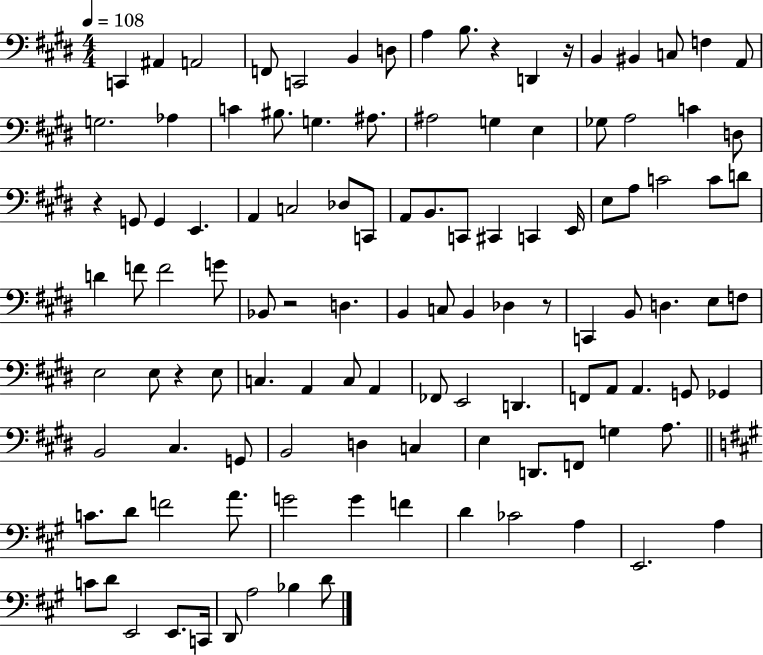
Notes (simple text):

C2/q A#2/q A2/h F2/e C2/h B2/q D3/e A3/q B3/e. R/q D2/q R/s B2/q B#2/q C3/e F3/q A2/e G3/h. Ab3/q C4/q B#3/e. G3/q. A#3/e. A#3/h G3/q E3/q Gb3/e A3/h C4/q D3/e R/q G2/e G2/q E2/q. A2/q C3/h Db3/e C2/e A2/e B2/e. C2/e C#2/q C2/q E2/s E3/e A3/e C4/h C4/e D4/e D4/q F4/e F4/h G4/e Bb2/e R/h D3/q. B2/q C3/e B2/q Db3/q R/e C2/q B2/e D3/q. E3/e F3/e E3/h E3/e R/q E3/e C3/q. A2/q C3/e A2/q Fb2/e E2/h D2/q. F2/e A2/e A2/q. G2/e Gb2/q B2/h C#3/q. G2/e B2/h D3/q C3/q E3/q D2/e. F2/e G3/q A3/e. C4/e. D4/e F4/h A4/e. G4/h G4/q F4/q D4/q Cb4/h A3/q E2/h. A3/q C4/e D4/e E2/h E2/e. C2/s D2/e A3/h Bb3/q D4/e